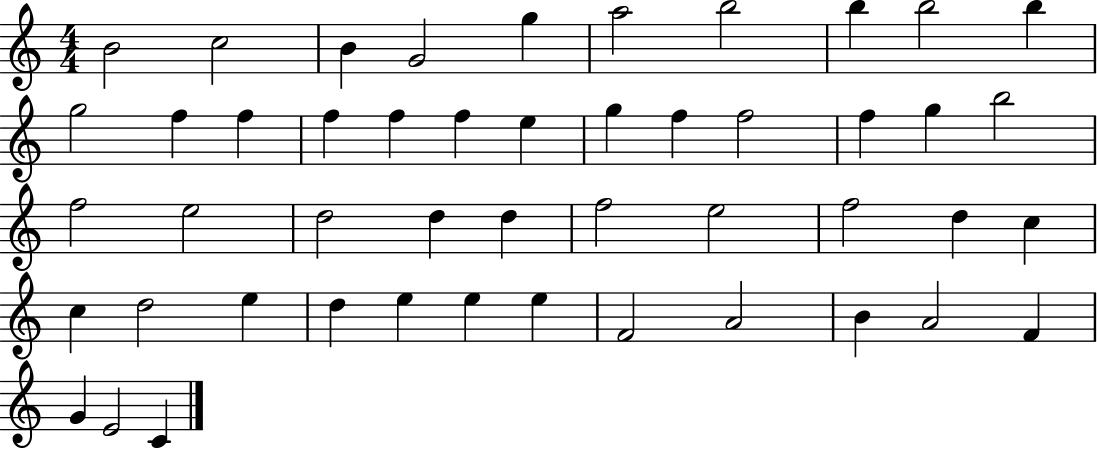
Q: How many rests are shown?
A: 0